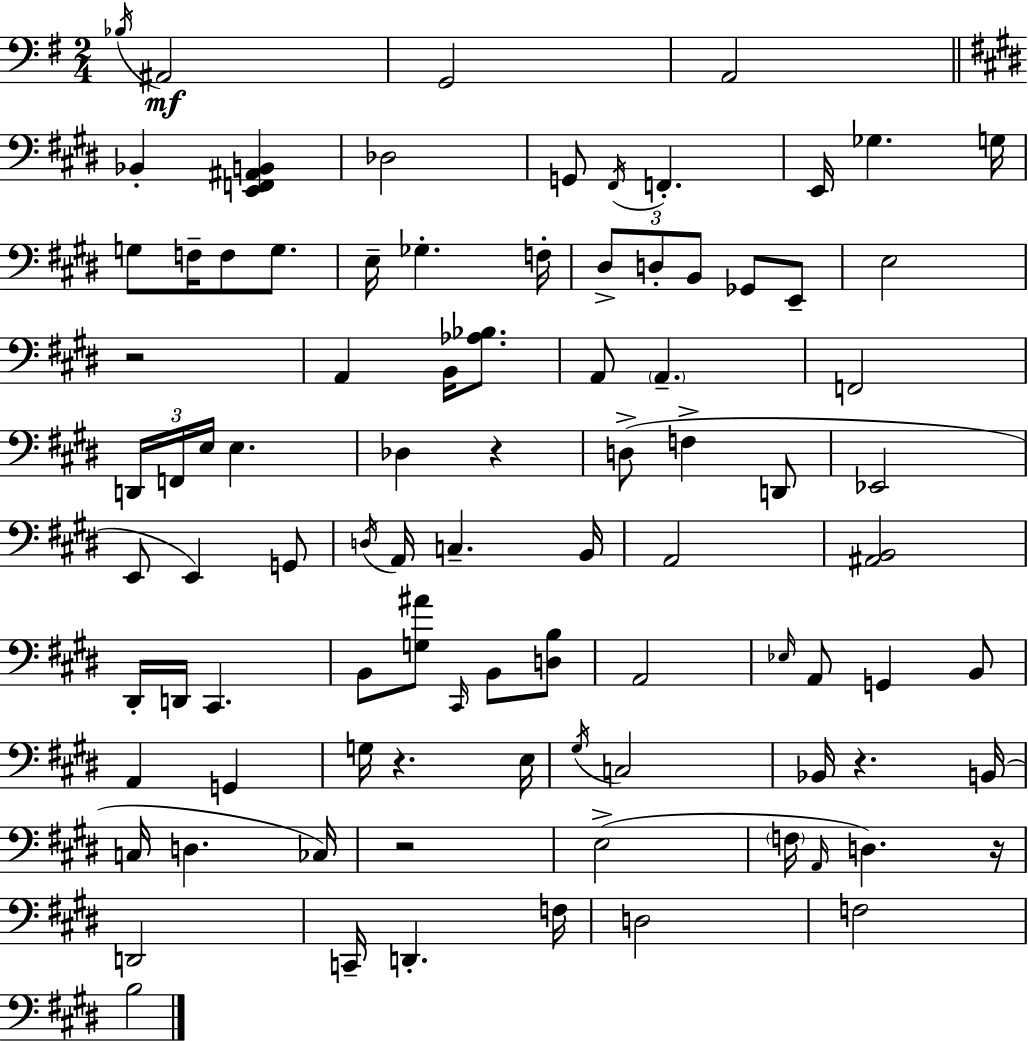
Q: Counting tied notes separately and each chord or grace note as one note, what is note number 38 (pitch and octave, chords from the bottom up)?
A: D3